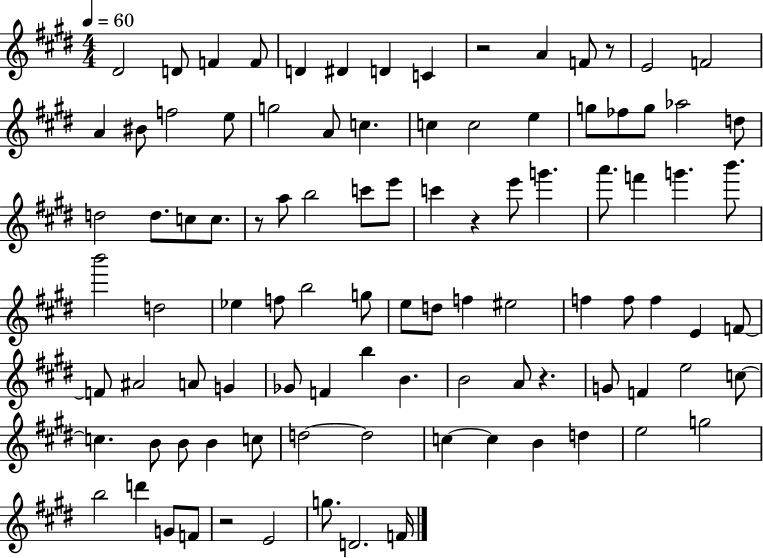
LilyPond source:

{
  \clef treble
  \numericTimeSignature
  \time 4/4
  \key e \major
  \tempo 4 = 60
  dis'2 d'8 f'4 f'8 | d'4 dis'4 d'4 c'4 | r2 a'4 f'8 r8 | e'2 f'2 | \break a'4 bis'8 f''2 e''8 | g''2 a'8 c''4. | c''4 c''2 e''4 | g''8 fes''8 g''8 aes''2 d''8 | \break d''2 d''8. c''8 c''8. | r8 a''8 b''2 c'''8 e'''8 | c'''4 r4 e'''8 g'''4. | a'''8. f'''4 g'''4. b'''8. | \break b'''2 d''2 | ees''4 f''8 b''2 g''8 | e''8 d''8 f''4 eis''2 | f''4 f''8 f''4 e'4 f'8~ | \break f'8 ais'2 a'8 g'4 | ges'8 f'4 b''4 b'4. | b'2 a'8 r4. | g'8 f'4 e''2 c''8~ | \break c''4. b'8 b'8 b'4 c''8 | d''2~ d''2 | c''4~ c''4 b'4 d''4 | e''2 g''2 | \break b''2 d'''4 g'8 f'8 | r2 e'2 | g''8. d'2. f'16 | \bar "|."
}